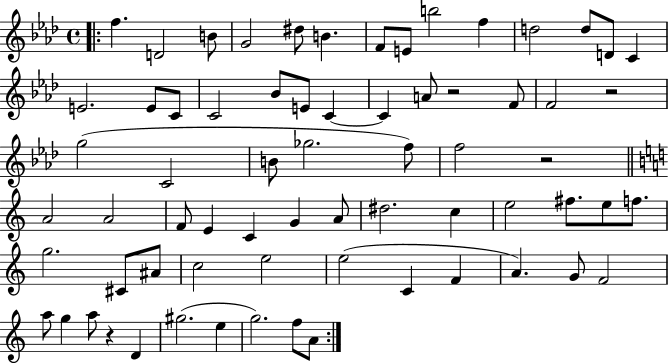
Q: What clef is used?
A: treble